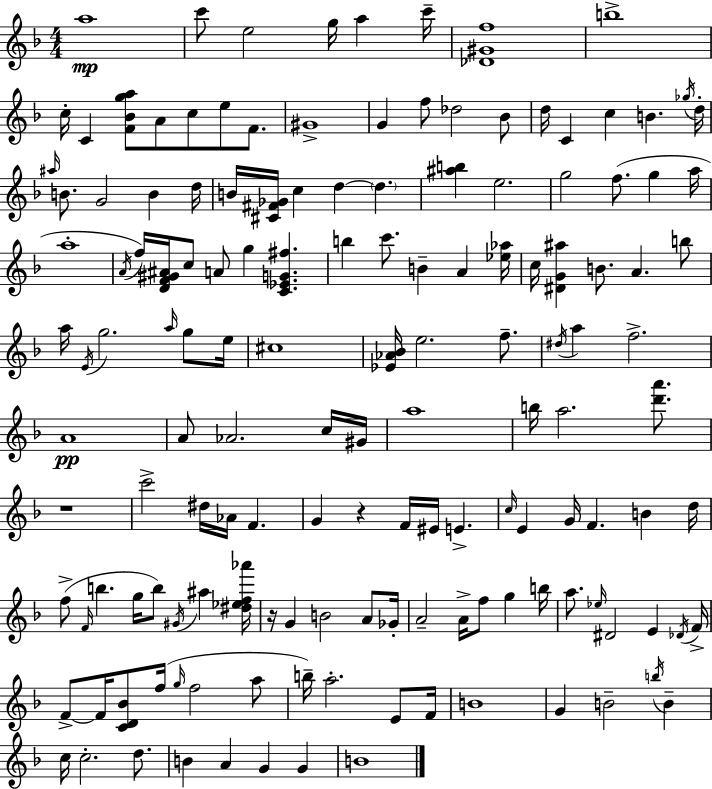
X:1
T:
M:4/4
L:1/8
K:F
!mp!a8 | c' e4 g/2 a2 !tenuto!c'/2 | [_D^Gf]8 | !accent!=b8 |
.c/2 C2 [FBga] A c e F3/2 | !accent!^G8 | G2 f _d4 B | d/2 C2 c2 =B3 {/_g/2} .d/2 |
{^a/2} =B3/2 G4 =B2 d/2 | =B/2 [^C^F_G]/2 =c2 d2- d3 | [^a=b]2 e6 | g4 (f3/2 g2 a/2 |
.a8 | {/A/2} f/2) [DF^G^A]/2 c =A =g2 [C_E=G^f]3 | =b2 c'3/2 !tenuto!=B2 A2 [_e_a]/2 | c/2 [^DG^a]2 =B3/2 =A3 =b |
a/2 {/E/2} g6 {a/2} g e/2 | ^c8 | [_E_AB]/2 =e6 !tenuto!f3/2 | {/^d/2} a2 !accent!f6 |
!pp!A8 | A _A6 c/2 ^G/2 | a8 | =b/2 a6 [d'a']3/2 |
z8 | !accent!c'4 ^d/2 _A/2 F3 | G2 z2 F/2 ^E/2 !accent!=E3 | {c/2} E2 G/2 F3 =B2 d/2 |
(!accent!f {F/2} =b3 g/2 =b) {/^G/2} ^a2 [^d_ef_a']/2 | z/2 G2 =B4 A ._G/2 | !tenuto!A4 !accent!A/2 f g2 =b/2 | a3/2 {_e/2} ^D4 =E2 {/_D/2} !accent!F/2 |
!accent!F- F/2 [CDB] (f/2 {g/2} f4 a | !tenuto!=b/2) .a6 E F/2 | =B8 | G2 !tenuto!=B4 {/=b/2} !tenuto!=B2 |
c/2 .c6 d3/2 | =B2 A2 G2 G2 | =B8 |]